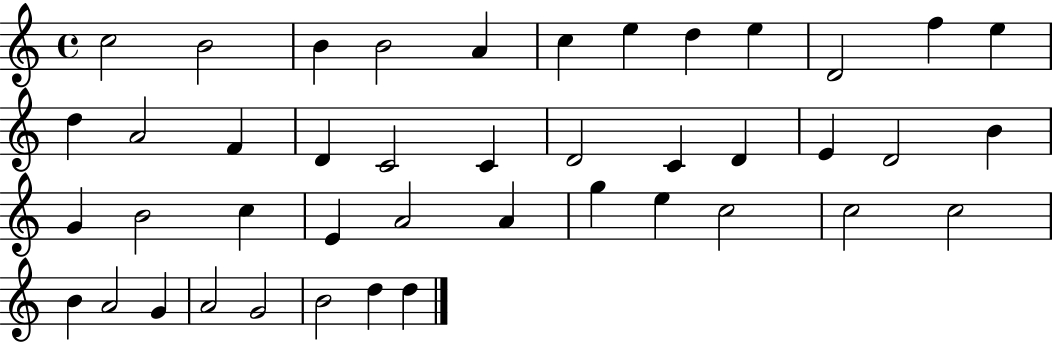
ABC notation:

X:1
T:
M:C
L:1/8
K:C
c4 B4 | B2 B4 A2 | c2 e2 d2 e2 | D4 f2 e2 |
d2 A4 F2 | D2 C4 C2 | D4 C2 D2 | E2 D4 B2 |
G2 B4 c2 | E2 A4 A2 | g2 e2 c4 | c4 c4 |
B2 A4 G2 | A4 G4 | B4 d2 d2 |]